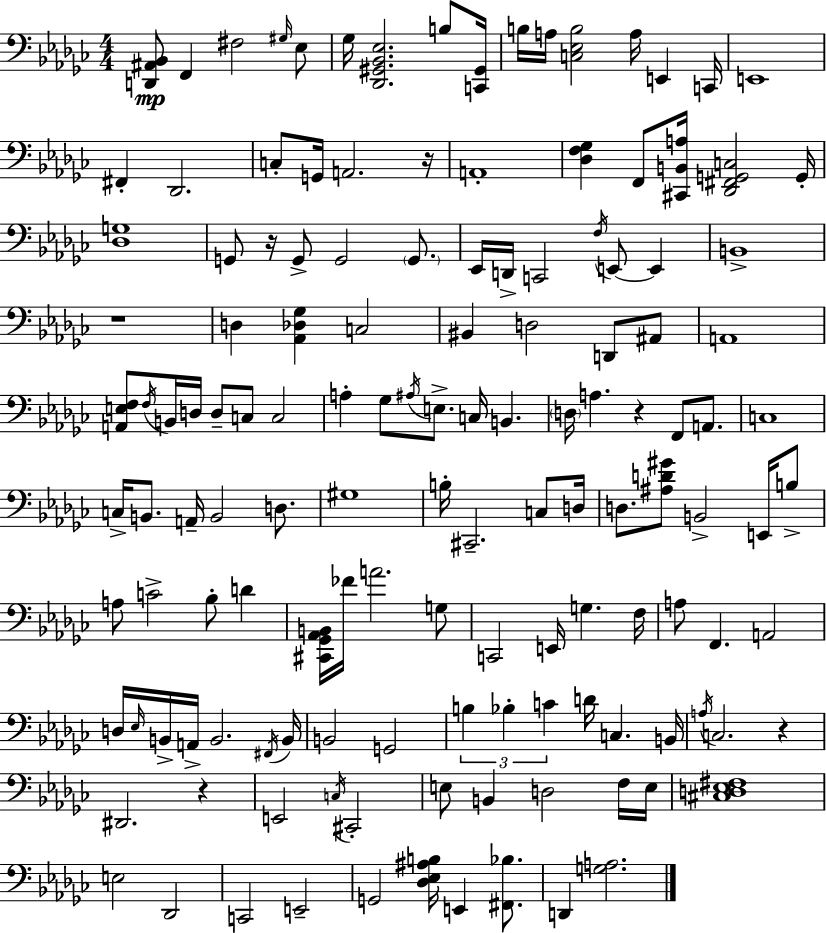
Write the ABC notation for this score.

X:1
T:
M:4/4
L:1/8
K:Ebm clef=bass
!mp![=D,,^A,,B,,] F,,2 ^F,4 {^G,/2} E, | G,/2 [D,,^G,,B,,E,]6 =B, [=C,,^G,,]/2 | =B,/2 =A,/2 [=C,E,=B,]4 =A,/2 =E,,2 =C,,/2 | =E,,8 |
.^F,,2 D,,6 | .=C, =G,,/2 =A,,6 z/2 | .=A,,8 | [D,F,G,]2 F,, [^C,,=B,,=A,]/2 [D,,^F,,=G,,=C,]4 .=G,,/2 |
[D,=G,]8 | =G,, z/2 !accent!=G,, =G,,4 =G,,3/2 | E,,/2 !accent!=D,,/2 =C,,4 {/F,/2} =E,,- =E,,2 | !accent!=B,,8 |
z8 | =D,2 [A,,_D,G,]2 =C,4 | ^B,,2 =D,4 =D,, ^A,, | =A,,8 |
[=A,,=E,F,] {/F,/2} =B,,/2 =D,/2 !tenuto!=D, =C, =C,4 | .=A,2 G, {/^A,/2} !accent!=E,3/2 =C,/2 =B,,3 | =D,/2 =A,3 z2 F,, =A,,3/2 | =C,8 |
!accent!=C,/2 =B,,3/2 !tenuto!=A,,/2 =B,,4 =D,3/2 | ^G,8 | .=B,/2 !tenuto!^C,,6 =C, =D,/2 | =D,3/2 [^A,=D^G] !accent!=B,,4 =E,,/2 !accent!=B, |
=A, !accent!=C4 .B, =D2 | [^C,,G,,A,,=B,,]/2 _F/2 =A6 =G, | =C,,4 =E,,/2 =G,3 F,/2 | =A, F,,3 =A,,4 |
=D,/2 {E,/2} !accent!=B,,/2 !accent!=A,,/2 =B,,6 {/^F,,/2} =B,,/2 | =B,,4 =G,,4 | (3=B,2 ._B,2 =C2 =D/2 =C,3 =B,,/2 | {/=A,/2} =C,6 z2 |
^D,,6 z2 | =E,,4 {/=C,/2} .^C,,4 | =E, =B,,2 =D,4 F,/2 =E,/2 | [^C,=D,E,^F,]8 |
=E,4 D,,4 | =C,,4 !tenuto!=E,,4 | =G,,4 [D,E,^A,=B,]/2 =E,,2 [^F,,_B,]3/2 | =D,,2 [=G,=A,]6 |]